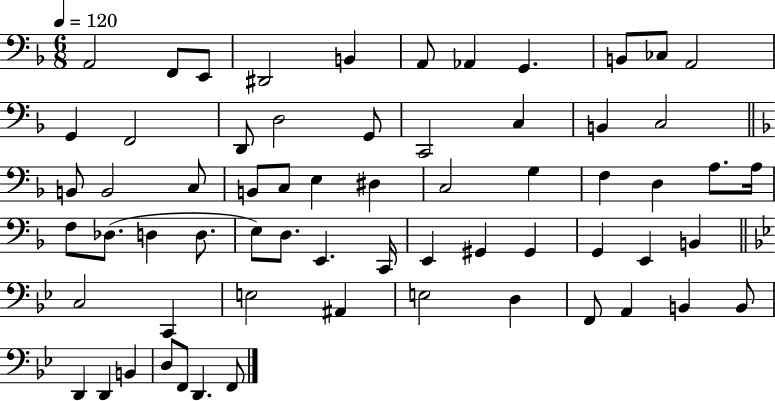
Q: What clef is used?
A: bass